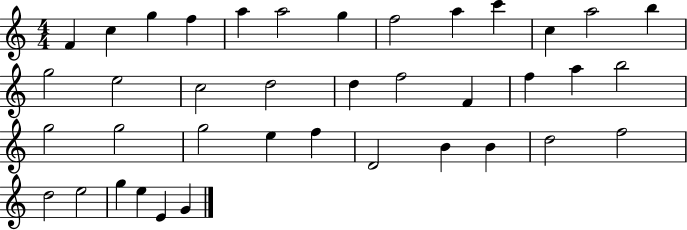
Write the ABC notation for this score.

X:1
T:
M:4/4
L:1/8
K:C
F2 c2 g2 f2 | a2 a4 g2 | f4 a2 c'2 | c2 a4 b2 |
g4 e4 | c4 d4 | d2 f4 F2 | f2 a2 b4 |
g4 g4 | g4 e2 f2 | D4 B2 B2 | d4 f4 |
d4 e4 | g2 e2 E2 G2 |]